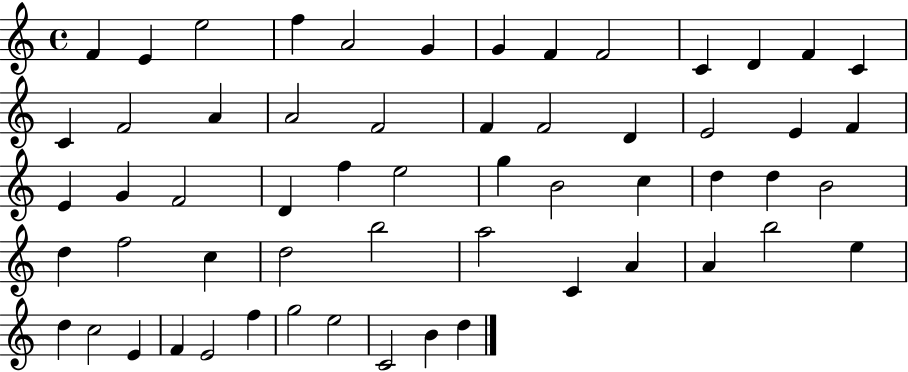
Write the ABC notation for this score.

X:1
T:
M:C
L:1/8
K:C
F2 E2 e4 | f2 A4 G2 | G2 F2 F4 | C2 D2 F2 C2 |
C2 F4 A2 | A4 F4 | F2 F4 D2 | E4 E2 F2 |
E2 G2 F4 | D2 f2 e4 | g2 B4 c2 | d2 d2 B4 |
d2 f4 c2 | d4 b4 | a4 C2 A2 | A2 b4 e2 |
d2 c4 E2 | F2 E4 f2 | g4 e4 | C4 B2 d2 |]